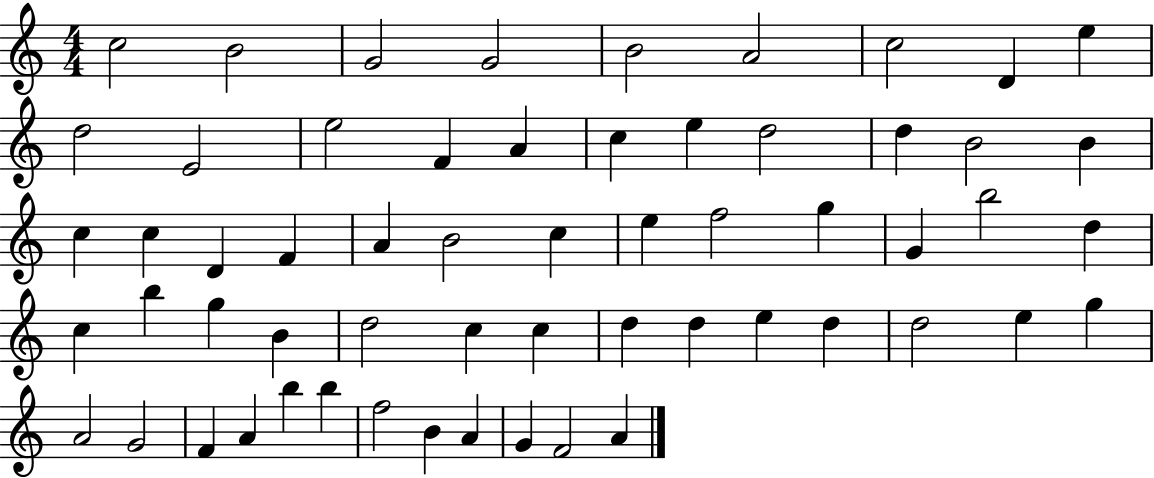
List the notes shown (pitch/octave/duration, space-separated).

C5/h B4/h G4/h G4/h B4/h A4/h C5/h D4/q E5/q D5/h E4/h E5/h F4/q A4/q C5/q E5/q D5/h D5/q B4/h B4/q C5/q C5/q D4/q F4/q A4/q B4/h C5/q E5/q F5/h G5/q G4/q B5/h D5/q C5/q B5/q G5/q B4/q D5/h C5/q C5/q D5/q D5/q E5/q D5/q D5/h E5/q G5/q A4/h G4/h F4/q A4/q B5/q B5/q F5/h B4/q A4/q G4/q F4/h A4/q